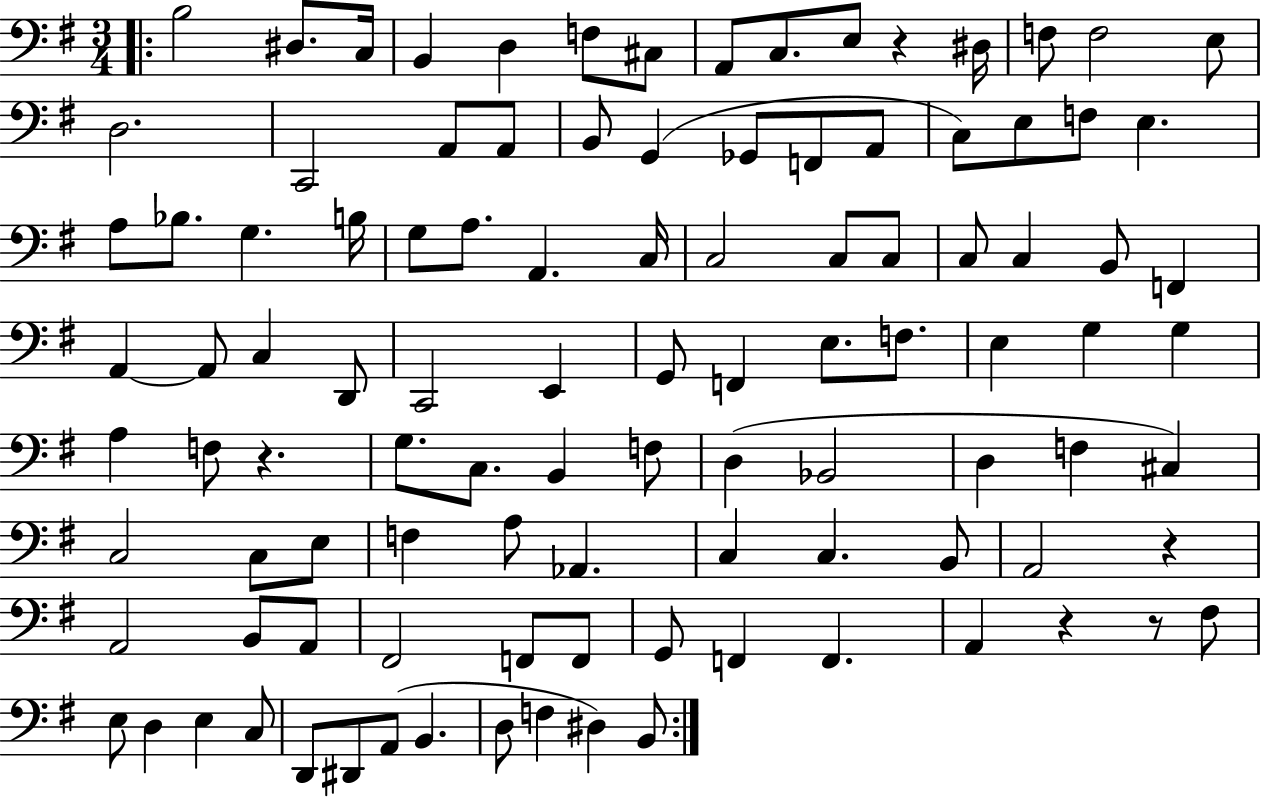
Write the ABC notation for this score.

X:1
T:
M:3/4
L:1/8
K:G clef=bass
|: B,4 ^D,3/2 C,/2 | B,,2 D,2 =F, ^C, | A,, C,3/2 E, z2 ^D,/2 | =F, =F,4 E, |
D,6 | C,,4 A,, A,, | B,, (G,,2 _G,, =F,, A,, | C,) E, =F, E,3 |
A, _B,3/2 G,3 =B,/2 | G, A,3/2 A,,3 C,/2 | C,4 C, C, | C, C,2 B,, =F,,2 |
A,,2- A,, C,2 D,, | C,,4 E,,2 | G,, =F,,2 E,3/2 =F,3/2 | E,2 G,2 G,2 |
A,2 =F, z3 | G,3/2 C,3/2 B,,2 =F, | (D,2 _B,,4 | D,2 =F,2 ^C,2) |
C,4 C, E, | =F,2 A, _A,,3 | C,2 C,3 B,, | A,,4 z2 |
A,,4 B,, A,, | F,,4 =F,, =F,, | G,, =F,,2 =F,,3 | A,,2 z2 z F, |
E, D,2 E,2 C, | D,, ^D,, (A,, B,,3 | D, =F,2 ^D,2) B,, :|